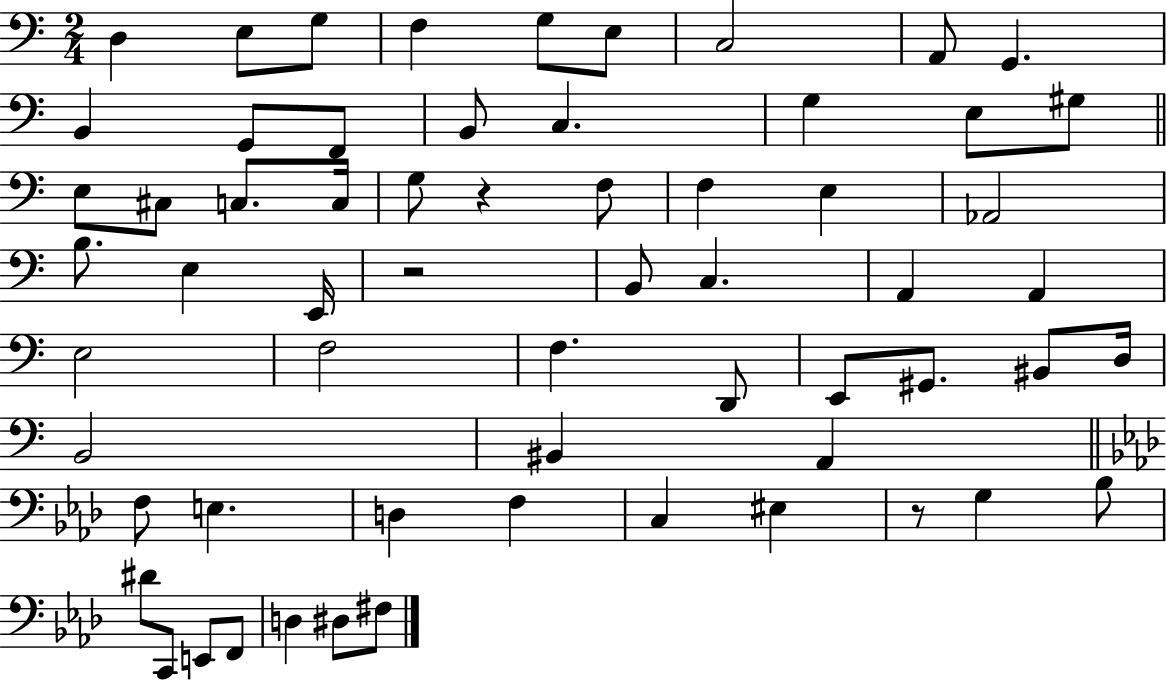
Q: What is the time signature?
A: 2/4